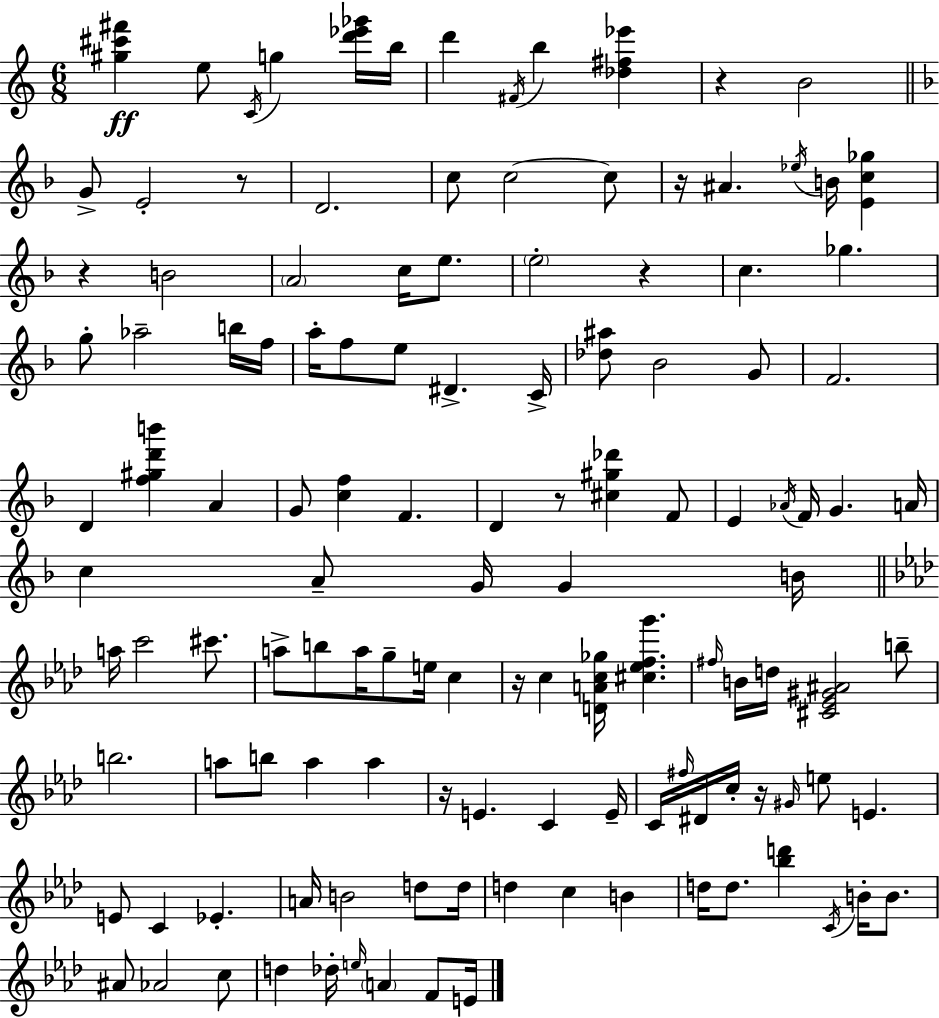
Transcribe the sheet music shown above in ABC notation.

X:1
T:
M:6/8
L:1/8
K:Am
!ff![^g^c'^f']2 e {/=C/2} =g2 [d'_e'_g']/2 b/2 | d'2 {/^F/2} b2 [_d^f_e']2 | z2 B4 ||
K:F
!accent!G .E4 z | D6 | c c4- c | z/2 ^A3 {/_e/2} =B/2 [=Ec_g]2 |
z2 =B4 | A4 c/2 e3/2 | .e4 z2 | c3 _g3 |
.g !tenuto!_a4 =b/2 f/2 | .a/2 f e !accent!^D3 !accent!C/2 | [_d^a] B4 G | F6 |
D2 [f^gd'=b']2 A2 | G [cf]2 F3 | D2 z [^c^g_d']2 F | E2 {/_A/2} F/2 G3 =A/2 |
c2 !tenuto!A G/2 G2 =B/2 ||
K:Ab
=a/2 c'4 ^c'3/2 | !accent!=a =b =a/2 !tenuto!g =e/2 c2 | z/2 c2 [=D=Ac_g]/2 [^cef=g']3 | {^f/2} =B/2 =d/2 [^CE^G^A]4 !tenuto!=b |
=b6 | =a =b =a2 =a2 | z/2 =E3 C2 !tenuto!=E/2 | C/2 {^f/2} ^D/2 .c/2 z/2 {^G/2} =e =E3 |
=E C2 ._E3 | =A/2 =B4 =d =d/2 | =d2 c2 =B2 | =d/2 =d3/2 [b=d']2 {/C/2} .=B/2 =B3/2 |
^A _A4 c | =d2 ._d/2 {=e/2} =A2 F =E/2 |]